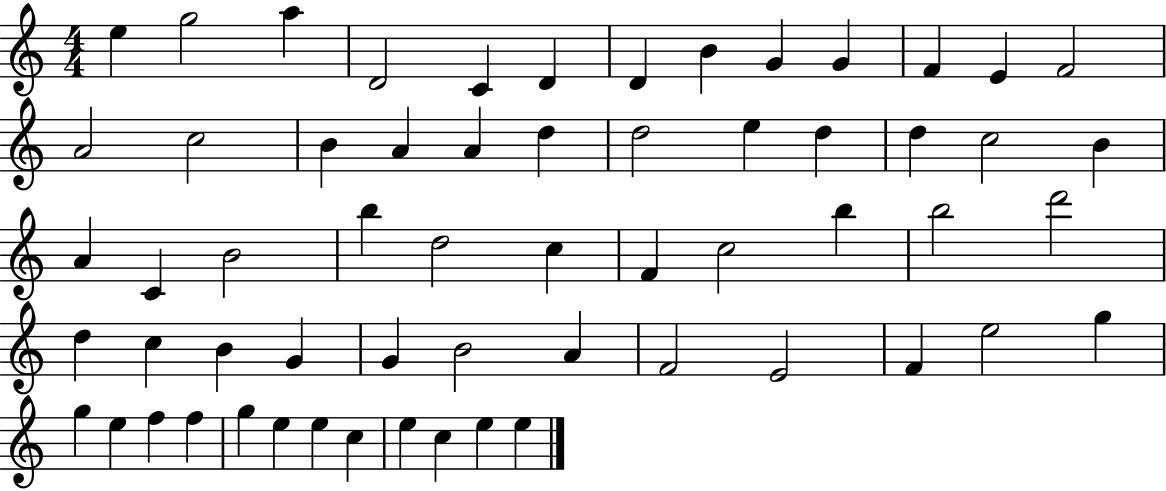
{
  \clef treble
  \numericTimeSignature
  \time 4/4
  \key c \major
  e''4 g''2 a''4 | d'2 c'4 d'4 | d'4 b'4 g'4 g'4 | f'4 e'4 f'2 | \break a'2 c''2 | b'4 a'4 a'4 d''4 | d''2 e''4 d''4 | d''4 c''2 b'4 | \break a'4 c'4 b'2 | b''4 d''2 c''4 | f'4 c''2 b''4 | b''2 d'''2 | \break d''4 c''4 b'4 g'4 | g'4 b'2 a'4 | f'2 e'2 | f'4 e''2 g''4 | \break g''4 e''4 f''4 f''4 | g''4 e''4 e''4 c''4 | e''4 c''4 e''4 e''4 | \bar "|."
}